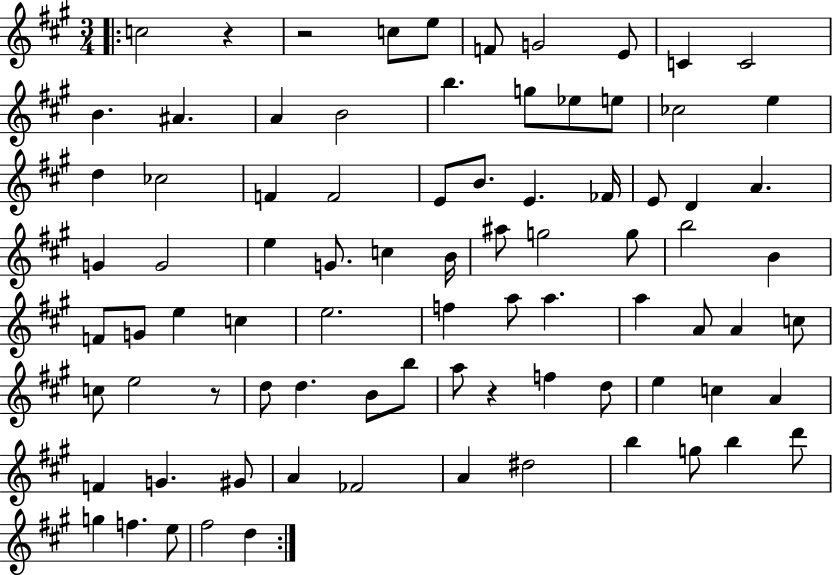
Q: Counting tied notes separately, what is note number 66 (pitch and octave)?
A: G4